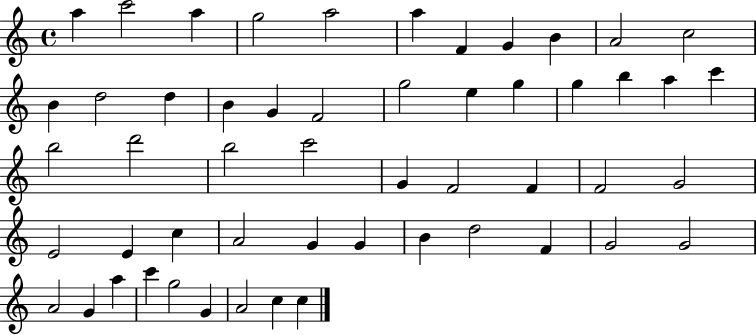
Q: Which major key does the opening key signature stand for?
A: C major